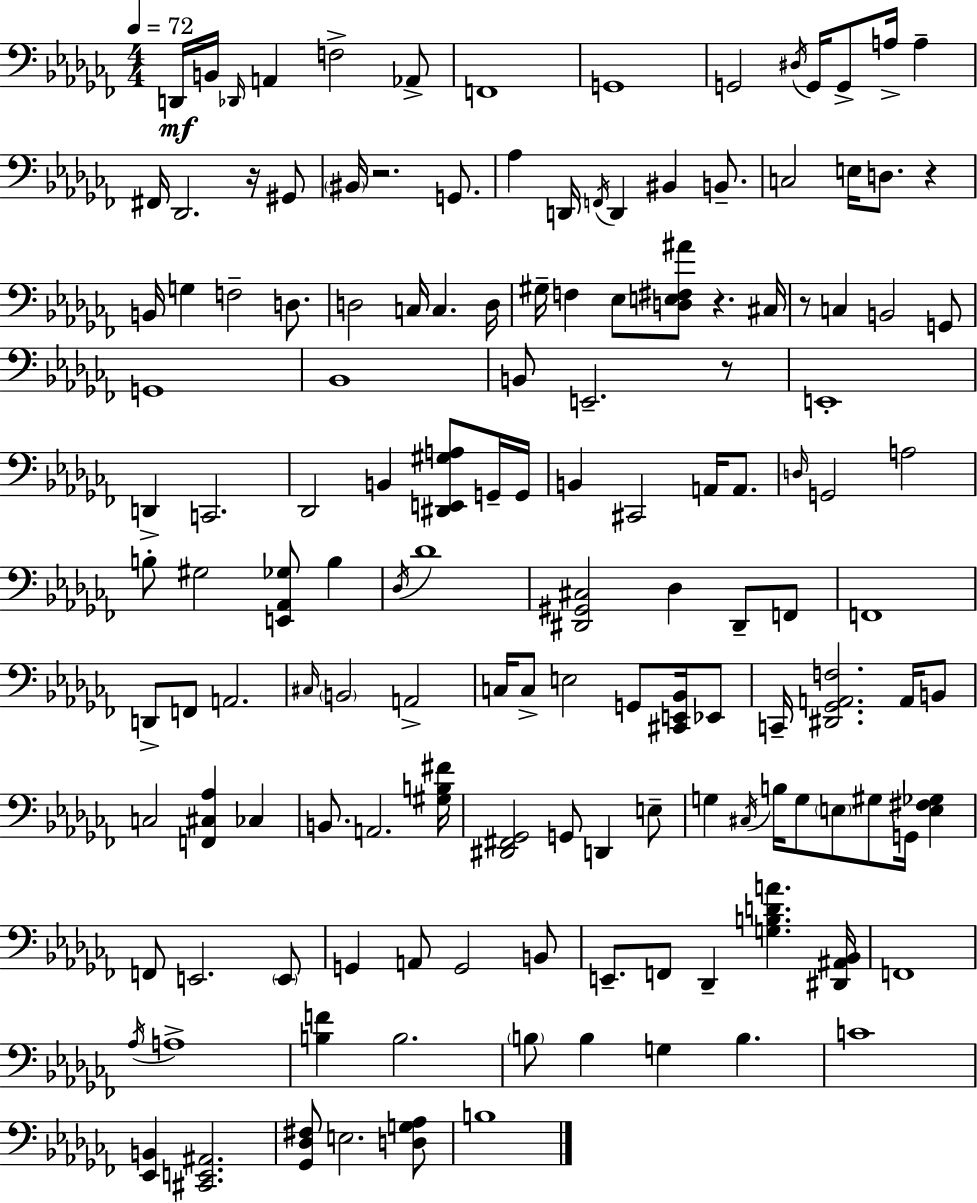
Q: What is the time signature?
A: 4/4